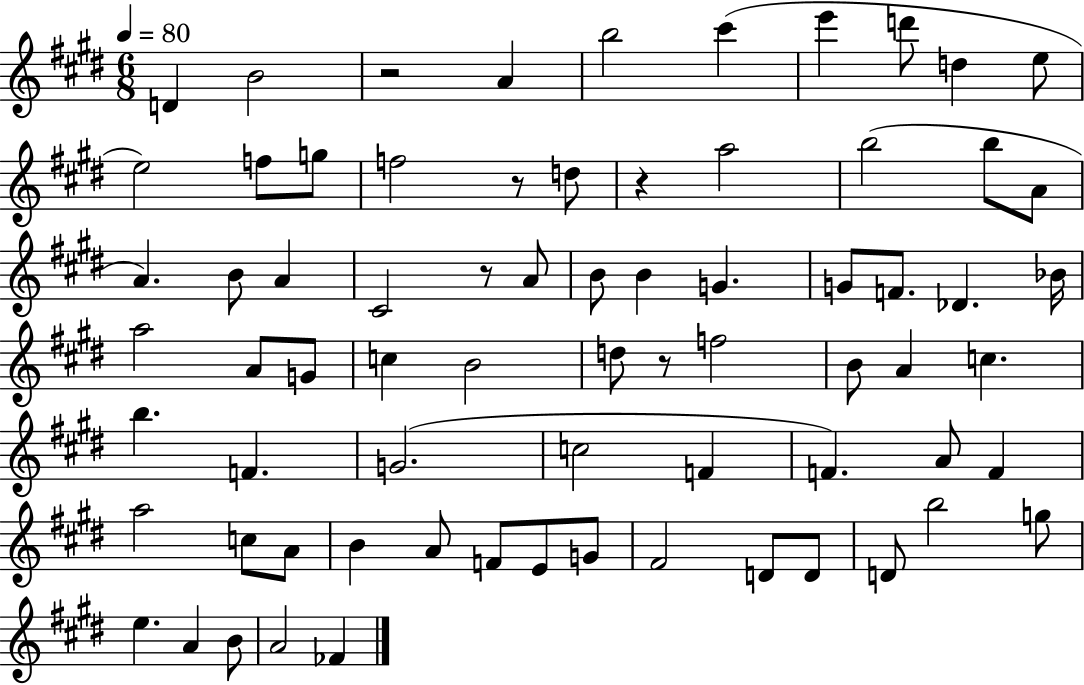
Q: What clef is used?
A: treble